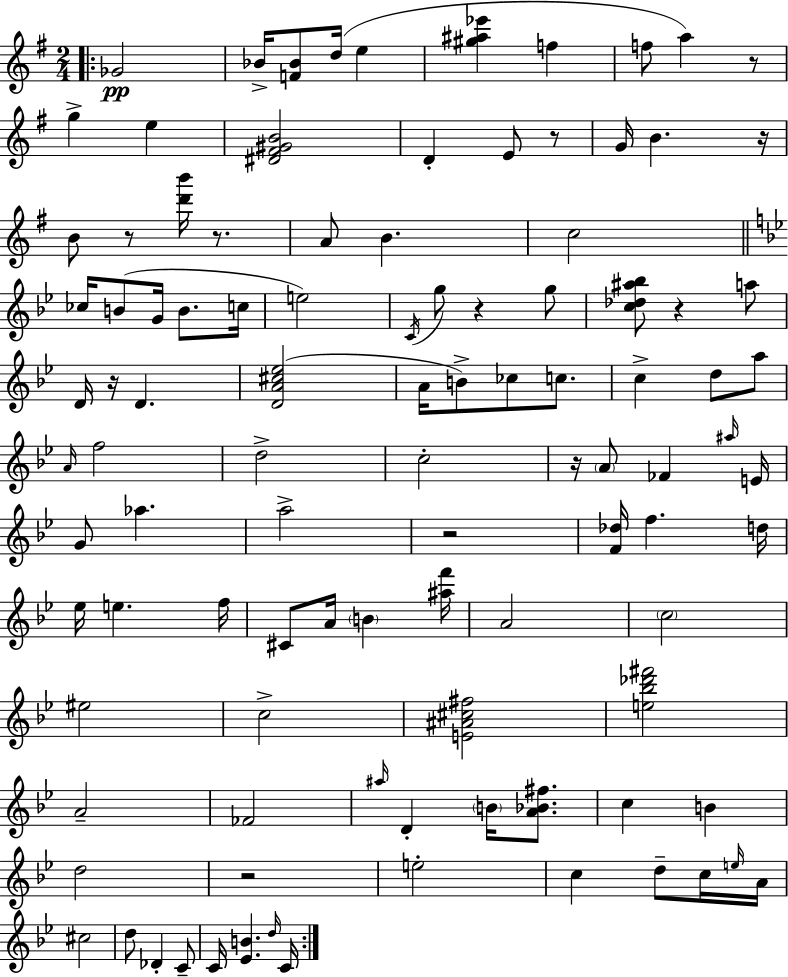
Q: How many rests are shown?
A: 11